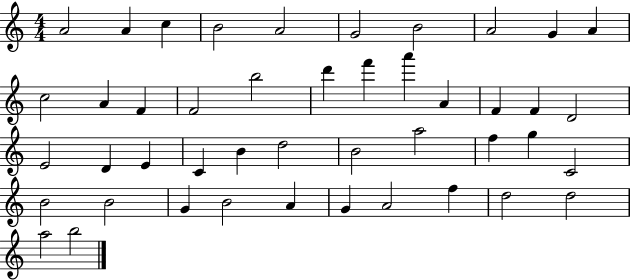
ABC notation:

X:1
T:
M:4/4
L:1/8
K:C
A4 A2 c2 | B4 A4 | G4 B4 | A4 G2 A2 |
c4 A2 F2 | F4 b4 | d'2 f'2 a'2 A2 | F2 F2 D4 |
E4 D2 E2 | C2 B2 d4 | B4 a4 | f2 g2 C4 |
B4 B4 | G2 B4 A2 | G2 A4 f2 | d4 d4 |
a4 b4 |]